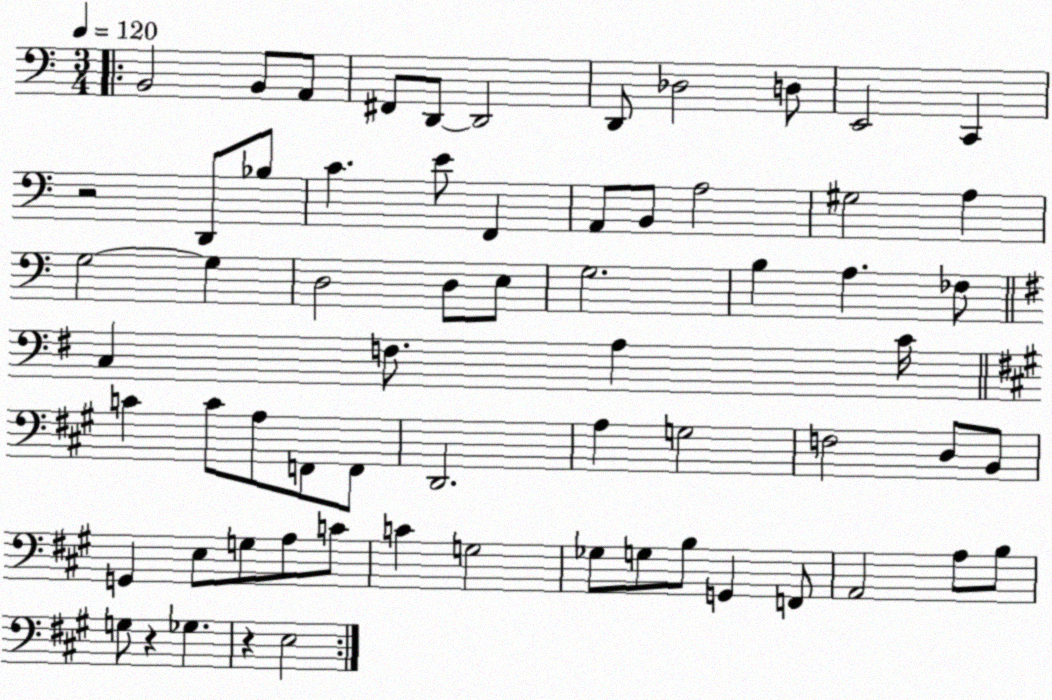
X:1
T:
M:3/4
L:1/8
Q:1/4=120
K:C clef=bass
|: B,,4 B,, A,, | ^F,, D,,- D,,4 | D,, _D,4 =D, | E,,4 C,,2 |
z4 D,, _B, | C3 E F,,2 | A,, B,, A,4 | ^G,4 A,2 |
G,4- G,2 | D,4 D, E, | G,6 | B,2 A,3 _F, ||
K:Em clef=bass
C,2 =F,3/2 A,2 C/2 ||
K:A clef=bass
=C2 =C A, =F,, =F,, | D,,6 | A,2 =G,4 | =F,4 D, B,, |
=G,,2 E, =G, A, =C | =C2 =G,4 | _G, =G, B, =G,,2 =F,, | A,,4 A, B, |
=G, z2 _G,3 | z2 E,4 :|